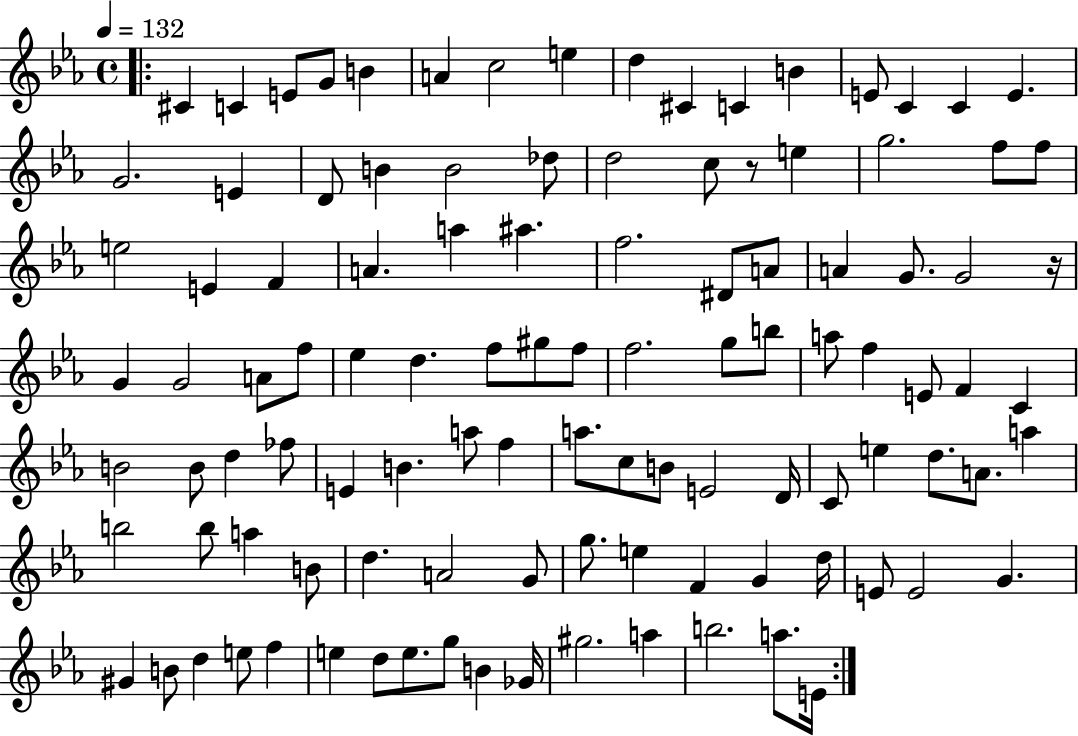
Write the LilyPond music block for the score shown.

{
  \clef treble
  \time 4/4
  \defaultTimeSignature
  \key ees \major
  \tempo 4 = 132
  \repeat volta 2 { \bar ".|:" cis'4 c'4 e'8 g'8 b'4 | a'4 c''2 e''4 | d''4 cis'4 c'4 b'4 | e'8 c'4 c'4 e'4. | \break g'2. e'4 | d'8 b'4 b'2 des''8 | d''2 c''8 r8 e''4 | g''2. f''8 f''8 | \break e''2 e'4 f'4 | a'4. a''4 ais''4. | f''2. dis'8 a'8 | a'4 g'8. g'2 r16 | \break g'4 g'2 a'8 f''8 | ees''4 d''4. f''8 gis''8 f''8 | f''2. g''8 b''8 | a''8 f''4 e'8 f'4 c'4 | \break b'2 b'8 d''4 fes''8 | e'4 b'4. a''8 f''4 | a''8. c''8 b'8 e'2 d'16 | c'8 e''4 d''8. a'8. a''4 | \break b''2 b''8 a''4 b'8 | d''4. a'2 g'8 | g''8. e''4 f'4 g'4 d''16 | e'8 e'2 g'4. | \break gis'4 b'8 d''4 e''8 f''4 | e''4 d''8 e''8. g''8 b'4 ges'16 | gis''2. a''4 | b''2. a''8. e'16 | \break }
}